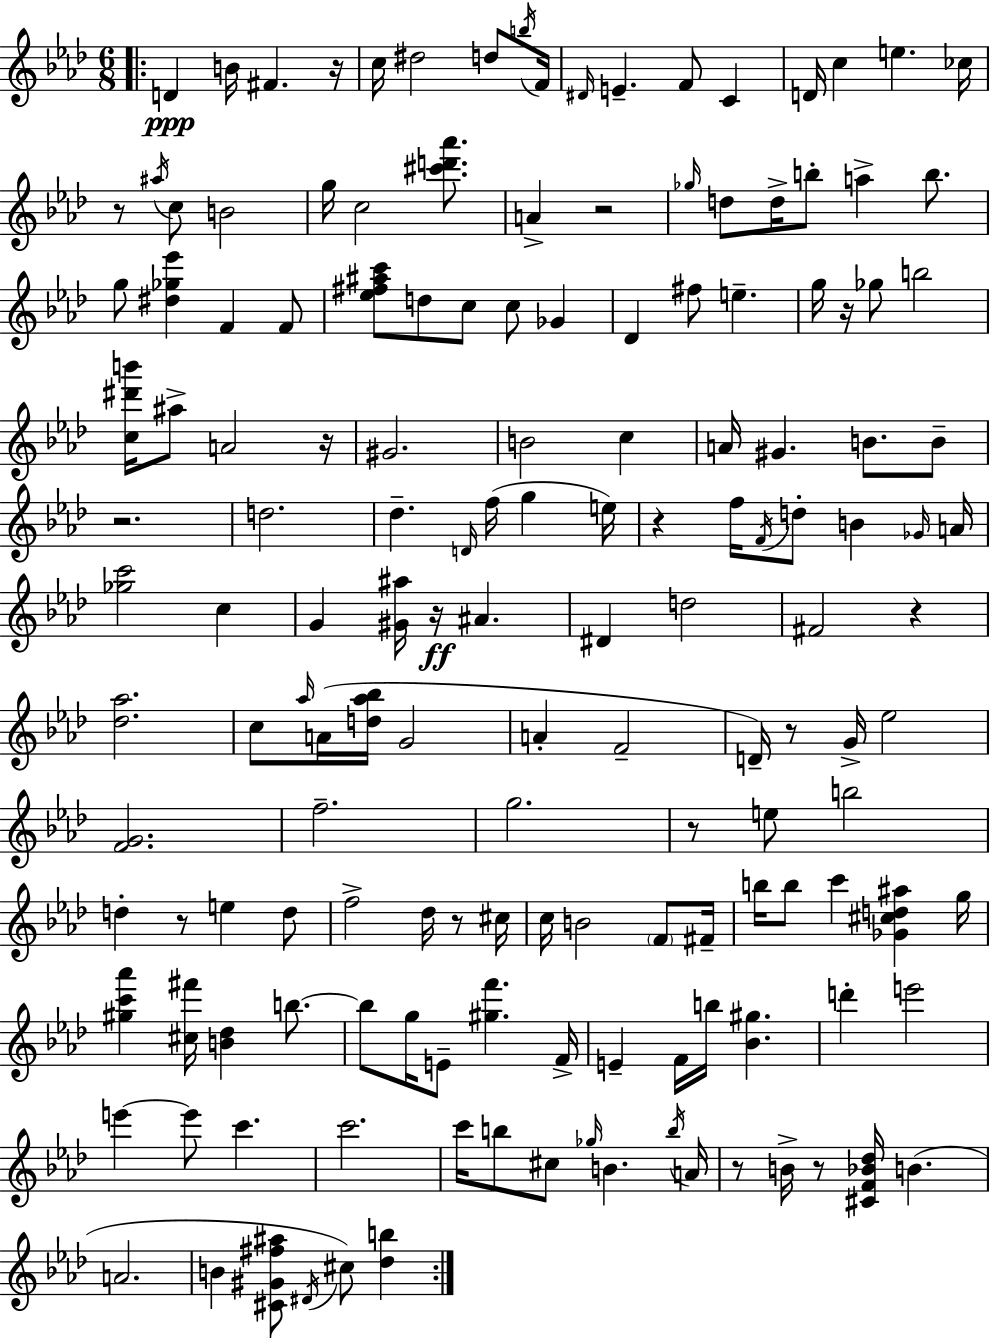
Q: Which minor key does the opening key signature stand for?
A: F minor